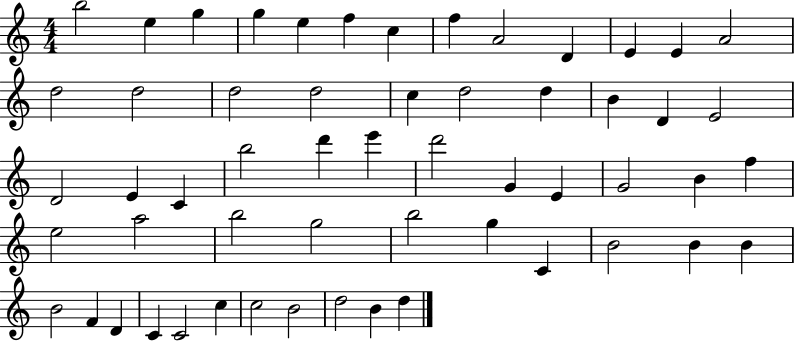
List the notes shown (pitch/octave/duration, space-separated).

B5/h E5/q G5/q G5/q E5/q F5/q C5/q F5/q A4/h D4/q E4/q E4/q A4/h D5/h D5/h D5/h D5/h C5/q D5/h D5/q B4/q D4/q E4/h D4/h E4/q C4/q B5/h D6/q E6/q D6/h G4/q E4/q G4/h B4/q F5/q E5/h A5/h B5/h G5/h B5/h G5/q C4/q B4/h B4/q B4/q B4/h F4/q D4/q C4/q C4/h C5/q C5/h B4/h D5/h B4/q D5/q